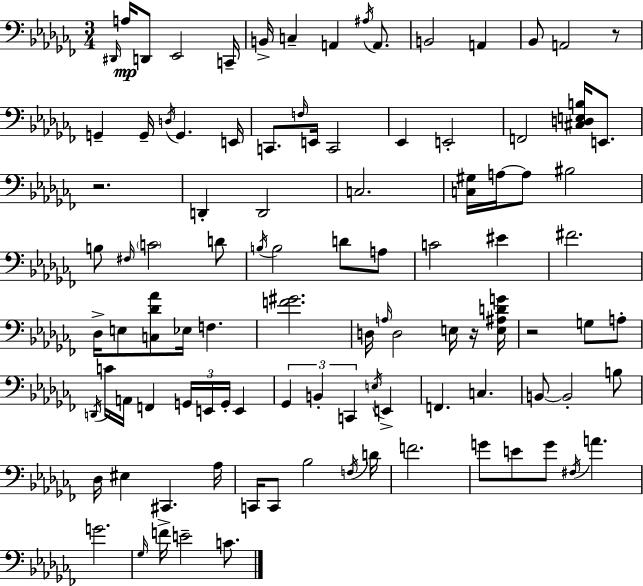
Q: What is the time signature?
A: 3/4